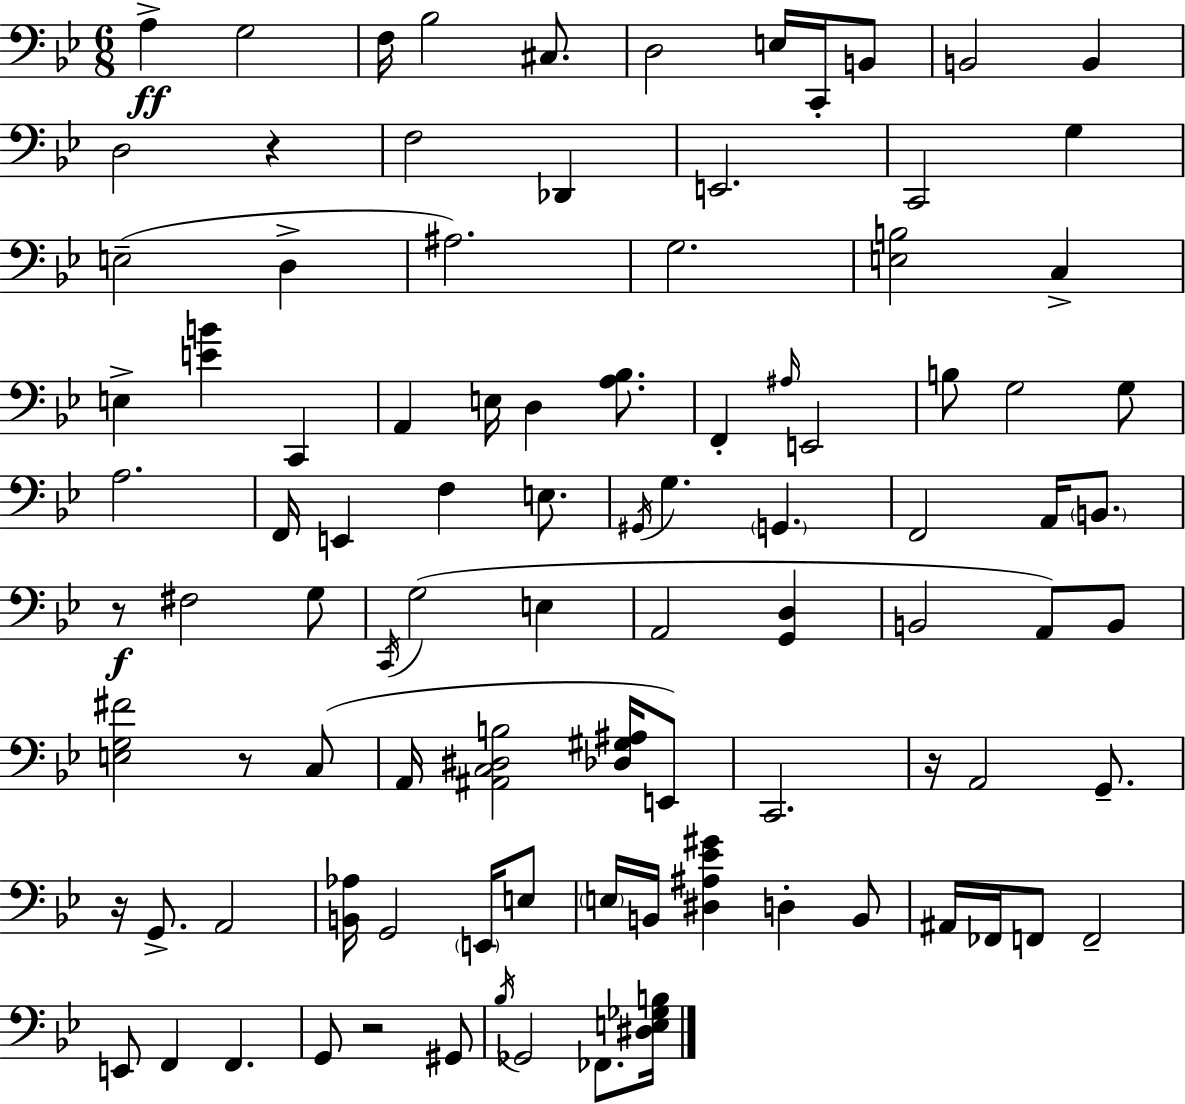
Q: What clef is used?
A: bass